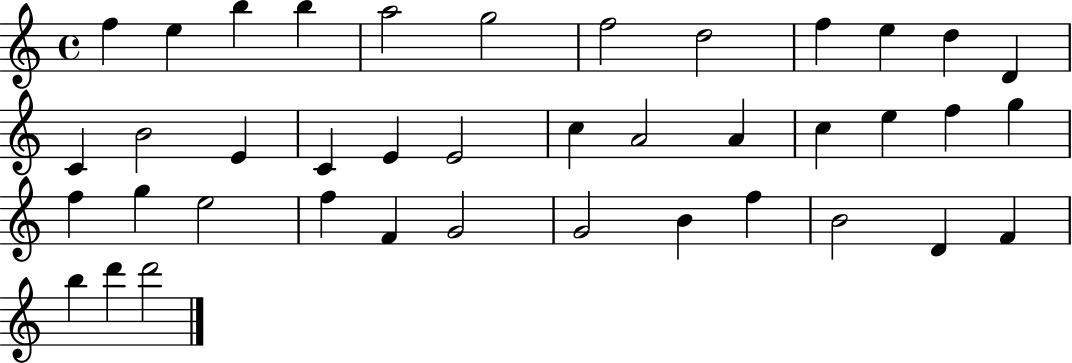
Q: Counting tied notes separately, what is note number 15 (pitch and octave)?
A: E4